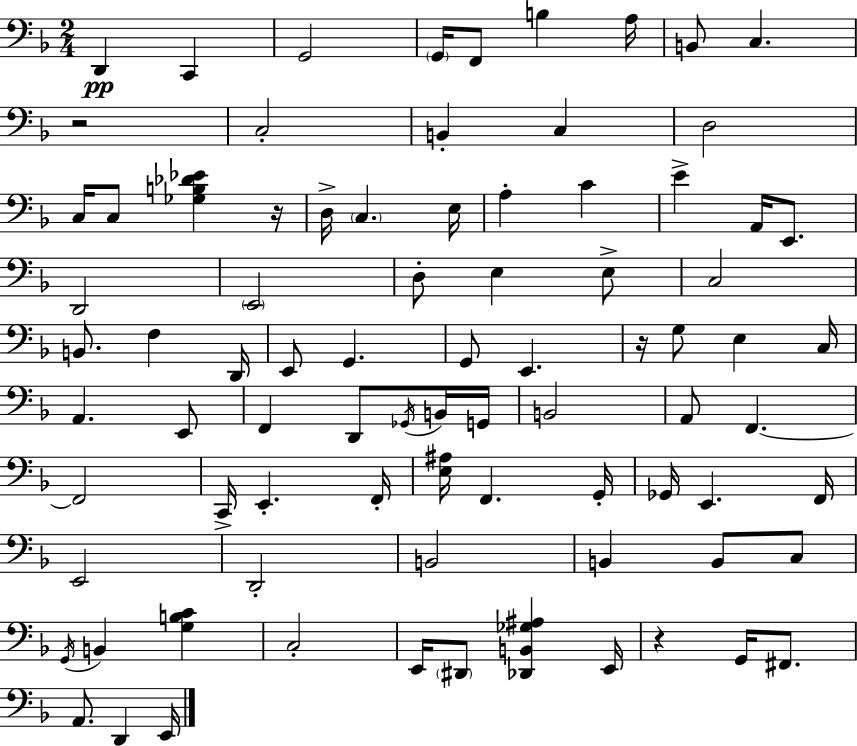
{
  \clef bass
  \numericTimeSignature
  \time 2/4
  \key d \minor
  d,4\pp c,4 | g,2 | \parenthesize g,16 f,8 b4 a16 | b,8 c4. | \break r2 | c2-. | b,4-. c4 | d2 | \break c16 c8 <ges b des' ees'>4 r16 | d16-> \parenthesize c4. e16 | a4-. c'4 | e'4-> a,16 e,8. | \break d,2 | \parenthesize e,2 | d8-. e4 e8-> | c2 | \break b,8. f4 d,16 | e,8 g,4. | g,8 e,4. | r16 g8 e4 c16 | \break a,4. e,8 | f,4 d,8 \acciaccatura { ges,16 } b,16 g,16 | b,2 | a,8 f,4.~ | \break f,2 | c,16-> e,4.-. f,16-. | <e ais>16 f,4. g,16-. | ges,16 e,4. f,16 | \break e,2 | d,2-. | b,2 | b,4 b,8 c8 | \break \acciaccatura { g,16 } b,4 <g b c'>4 | c2-. | e,16 \parenthesize dis,8 <des, b, ges ais>4 e,16 | r4 g,16 fis,8. | \break a,8. d,4 e,16 | \bar "|."
}